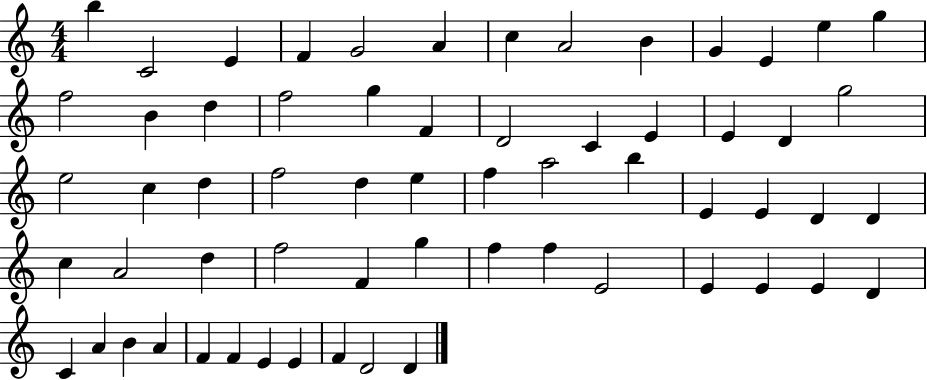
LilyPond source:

{
  \clef treble
  \numericTimeSignature
  \time 4/4
  \key c \major
  b''4 c'2 e'4 | f'4 g'2 a'4 | c''4 a'2 b'4 | g'4 e'4 e''4 g''4 | \break f''2 b'4 d''4 | f''2 g''4 f'4 | d'2 c'4 e'4 | e'4 d'4 g''2 | \break e''2 c''4 d''4 | f''2 d''4 e''4 | f''4 a''2 b''4 | e'4 e'4 d'4 d'4 | \break c''4 a'2 d''4 | f''2 f'4 g''4 | f''4 f''4 e'2 | e'4 e'4 e'4 d'4 | \break c'4 a'4 b'4 a'4 | f'4 f'4 e'4 e'4 | f'4 d'2 d'4 | \bar "|."
}